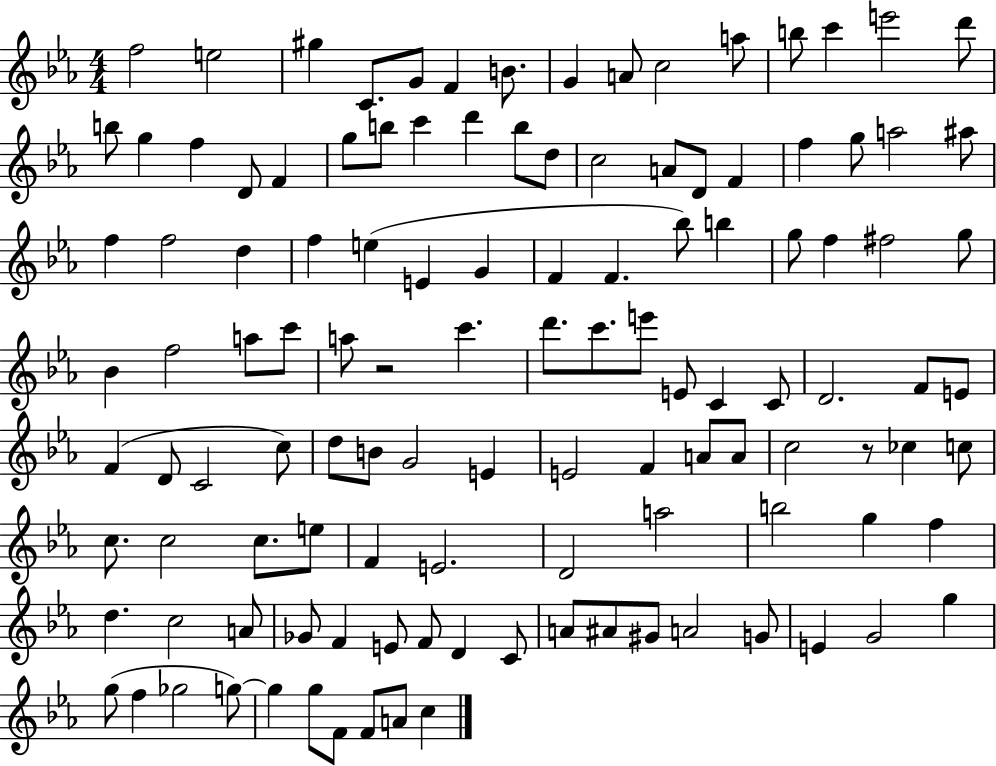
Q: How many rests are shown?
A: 2